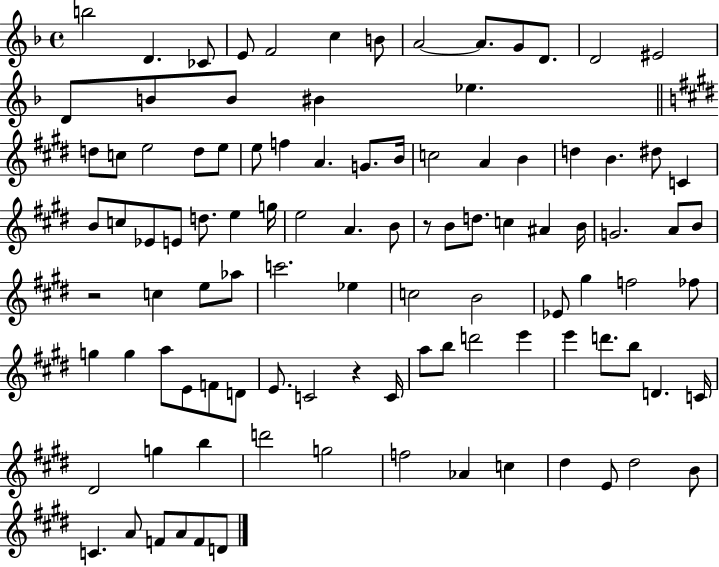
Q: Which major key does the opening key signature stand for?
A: F major